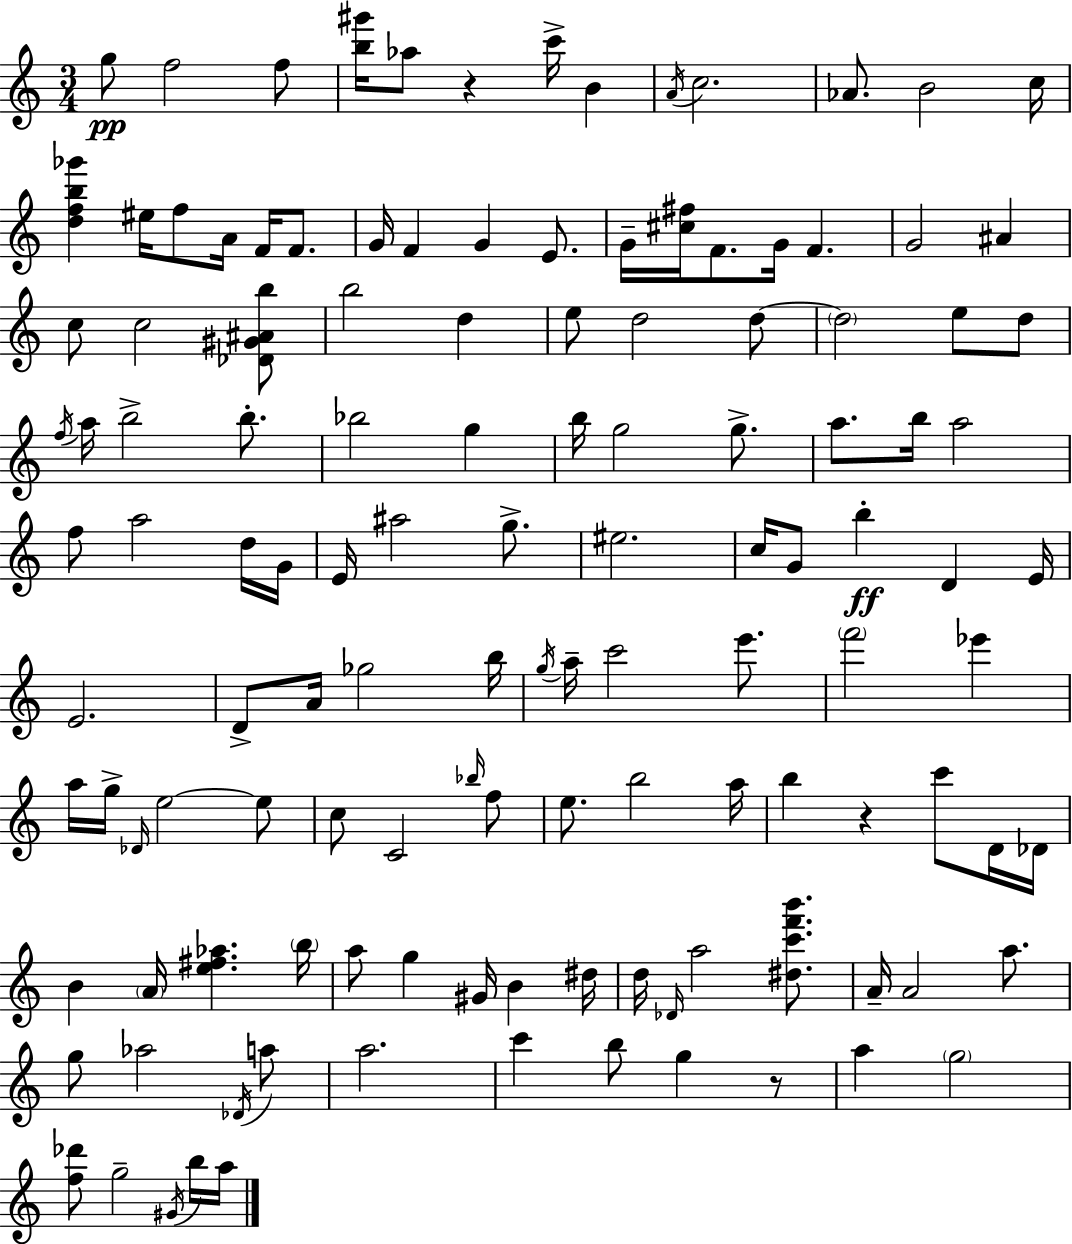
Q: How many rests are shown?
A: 3